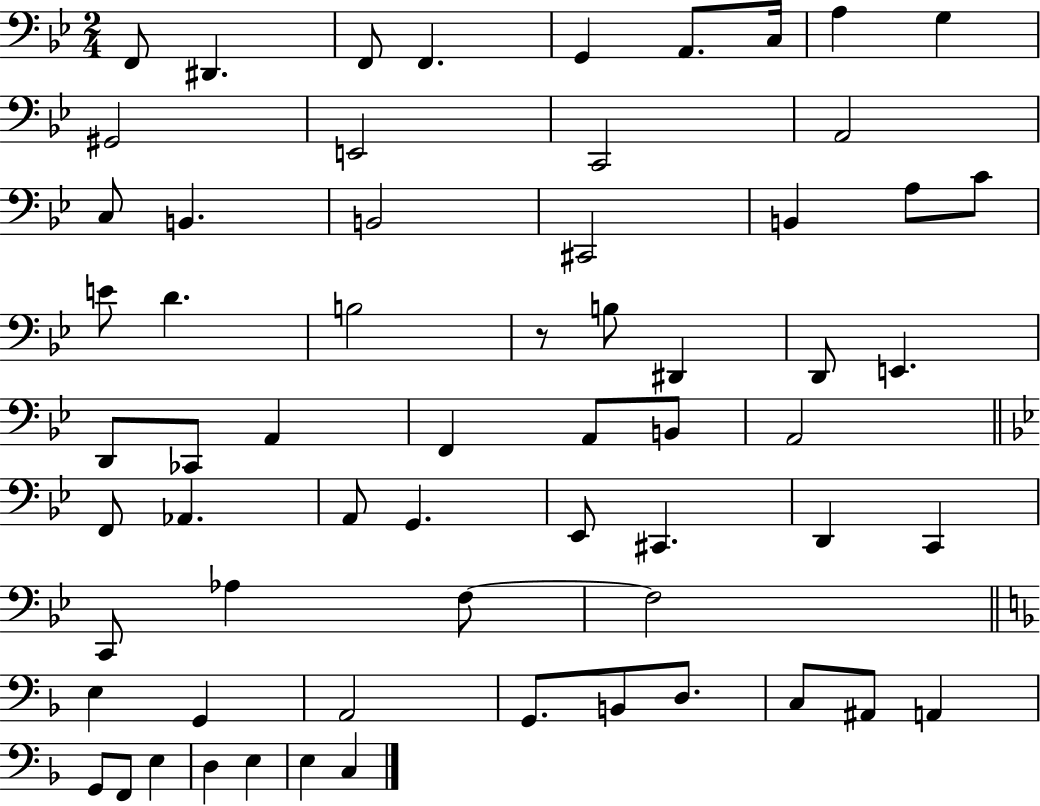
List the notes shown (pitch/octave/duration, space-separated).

F2/e D#2/q. F2/e F2/q. G2/q A2/e. C3/s A3/q G3/q G#2/h E2/h C2/h A2/h C3/e B2/q. B2/h C#2/h B2/q A3/e C4/e E4/e D4/q. B3/h R/e B3/e D#2/q D2/e E2/q. D2/e Cb2/e A2/q F2/q A2/e B2/e A2/h F2/e Ab2/q. A2/e G2/q. Eb2/e C#2/q. D2/q C2/q C2/e Ab3/q F3/e F3/h E3/q G2/q A2/h G2/e. B2/e D3/e. C3/e A#2/e A2/q G2/e F2/e E3/q D3/q E3/q E3/q C3/q